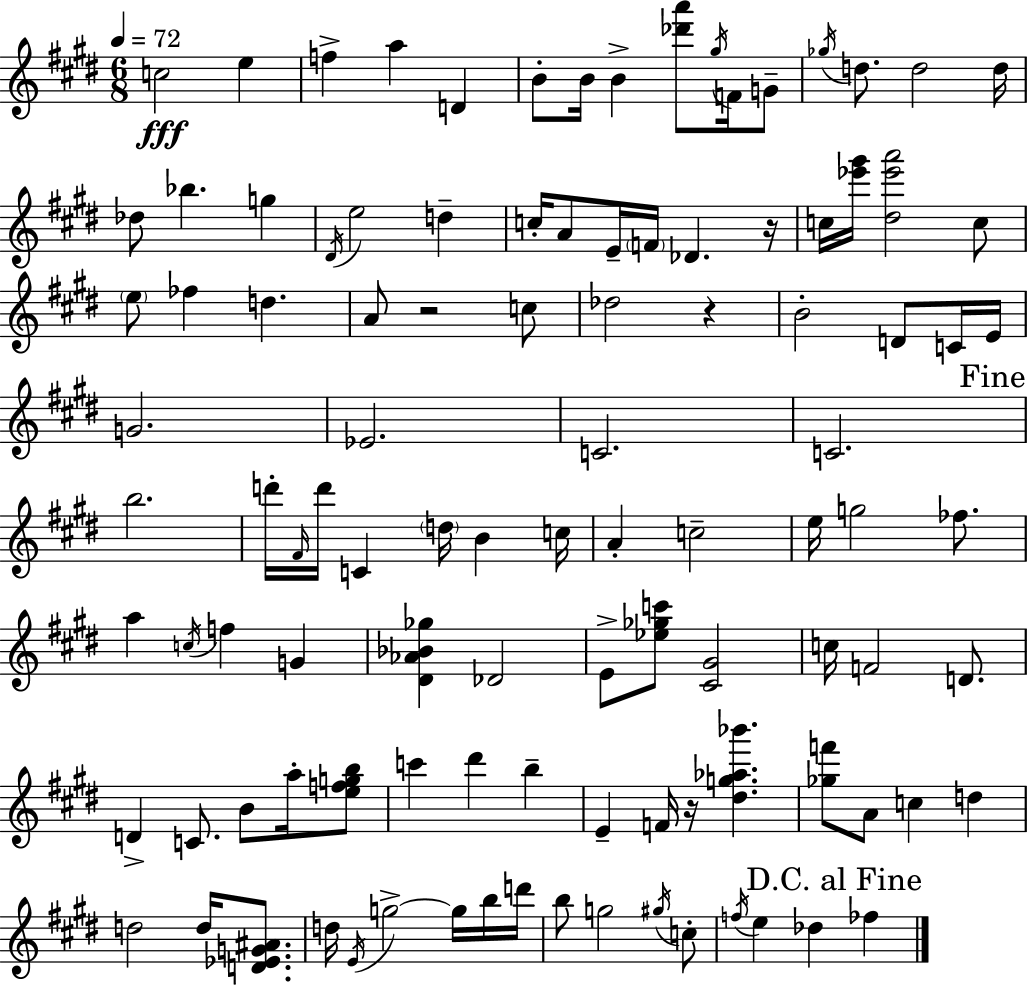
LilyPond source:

{
  \clef treble
  \numericTimeSignature
  \time 6/8
  \key e \major
  \tempo 4 = 72
  c''2\fff e''4 | f''4-> a''4 d'4 | b'8-. b'16 b'4-> <des''' a'''>8 \acciaccatura { gis''16 } f'16 g'8-- | \acciaccatura { ges''16 } d''8. d''2 d''16 | \break des''8 bes''4. g''4 | \acciaccatura { dis'16 } e''2 d''4-- | c''16-. a'8 e'16-- \parenthesize f'16 des'4. r16 | c''16 <ees''' gis'''>16 <dis'' ees''' a'''>2 c''8 | \break \parenthesize e''8 fes''4 d''4. | a'8 r2 c''8 | des''2 r4 | b'2-. d'8 c'16 e'16 | \break g'2. | ees'2. | c'2. | c'2. | \break \once \override Score.RehearsalMark.break-visibility = #begin-of-line-invisible \once \override Score.RehearsalMark.self-alignment-X = #RIGHT \mark "Fine" b''2. | d'''16-. \grace { fis'16 } d'''16 c'4 \parenthesize d''16 b'4 c''16 | a'4-. c''2-- | e''16 g''2 fes''8. | \break a''4 \acciaccatura { c''16 } f''4 g'4 | <dis' aes' bes' ges''>4 des'2 | e'8-> <ees'' ges'' c'''>8 <cis' gis'>2 | c''16 f'2 d'8. | \break d'4-> c'8. b'8 a''16-. <e'' f'' g'' b''>8 | c'''4 dis'''4 b''4-- | e'4-- f'16 r16 <dis'' g'' aes'' bes'''>4. | <ges'' f'''>8 a'8 c''4 d''4 | \break d''2 d''16 <d' ees' g' ais'>8. | d''16 \acciaccatura { e'16 } g''2->~ g''16 b''16 d'''16 | b''8 g''2 \acciaccatura { gis''16 } c''8-. | \acciaccatura { f''16 } e''4 des''4 fes''4 | \break \once \override Score.RehearsalMark.break-visibility = #begin-of-line-invisible \once \override Score.RehearsalMark.self-alignment-X = #RIGHT \mark "D.C. al Fine" \bar "|."
}